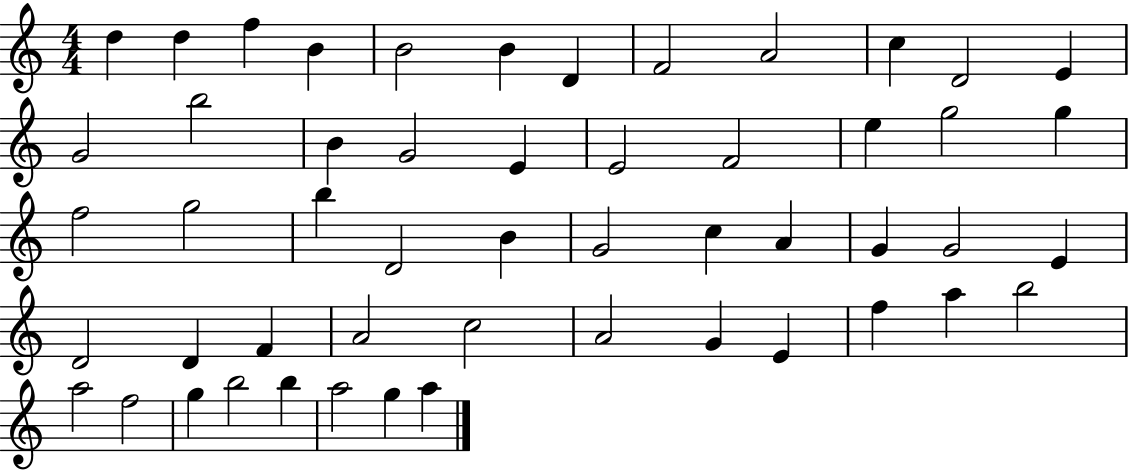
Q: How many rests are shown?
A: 0